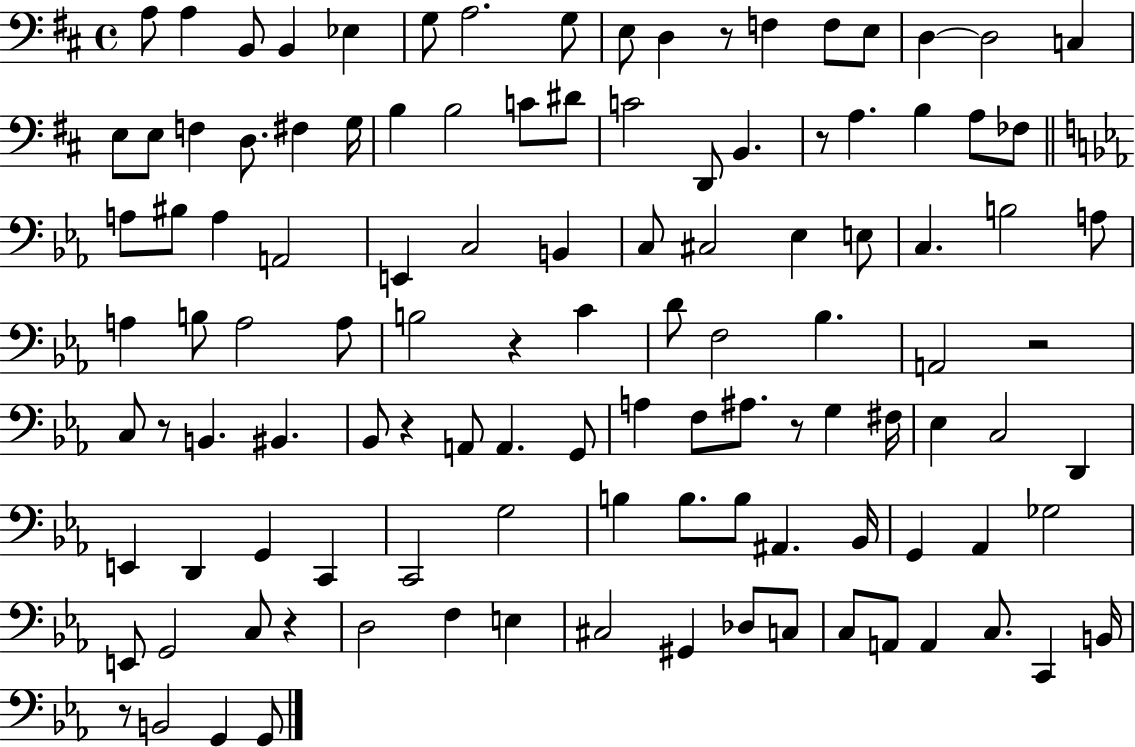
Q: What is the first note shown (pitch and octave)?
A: A3